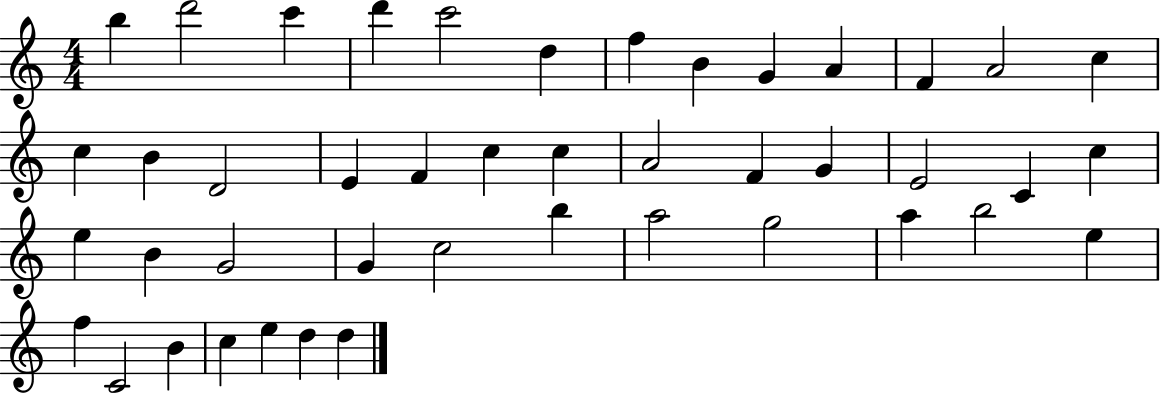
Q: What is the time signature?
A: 4/4